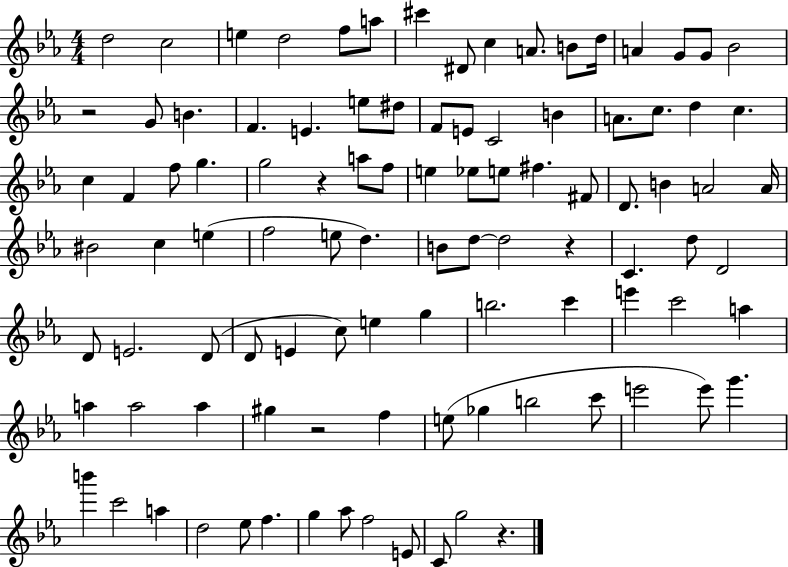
D5/h C5/h E5/q D5/h F5/e A5/e C#6/q D#4/e C5/q A4/e. B4/e D5/s A4/q G4/e G4/e Bb4/h R/h G4/e B4/q. F4/q. E4/q. E5/e D#5/e F4/e E4/e C4/h B4/q A4/e. C5/e. D5/q C5/q. C5/q F4/q F5/e G5/q. G5/h R/q A5/e F5/e E5/q Eb5/e E5/e F#5/q. F#4/e D4/e. B4/q A4/h A4/s B#4/h C5/q E5/q F5/h E5/e D5/q. B4/e D5/e D5/h R/q C4/q. D5/e D4/h D4/e E4/h. D4/e D4/e E4/q C5/e E5/q G5/q B5/h. C6/q E6/q C6/h A5/q A5/q A5/h A5/q G#5/q R/h F5/q E5/e Gb5/q B5/h C6/e E6/h E6/e G6/q. B6/q C6/h A5/q D5/h Eb5/e F5/q. G5/q Ab5/e F5/h E4/e C4/e G5/h R/q.